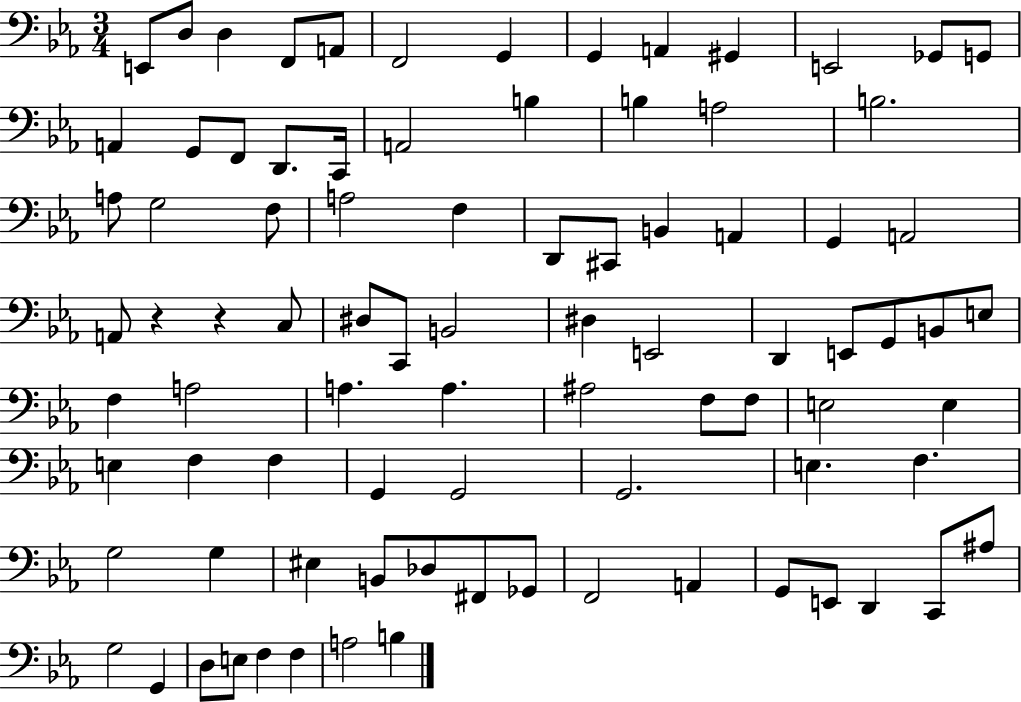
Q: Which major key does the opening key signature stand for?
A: Eb major